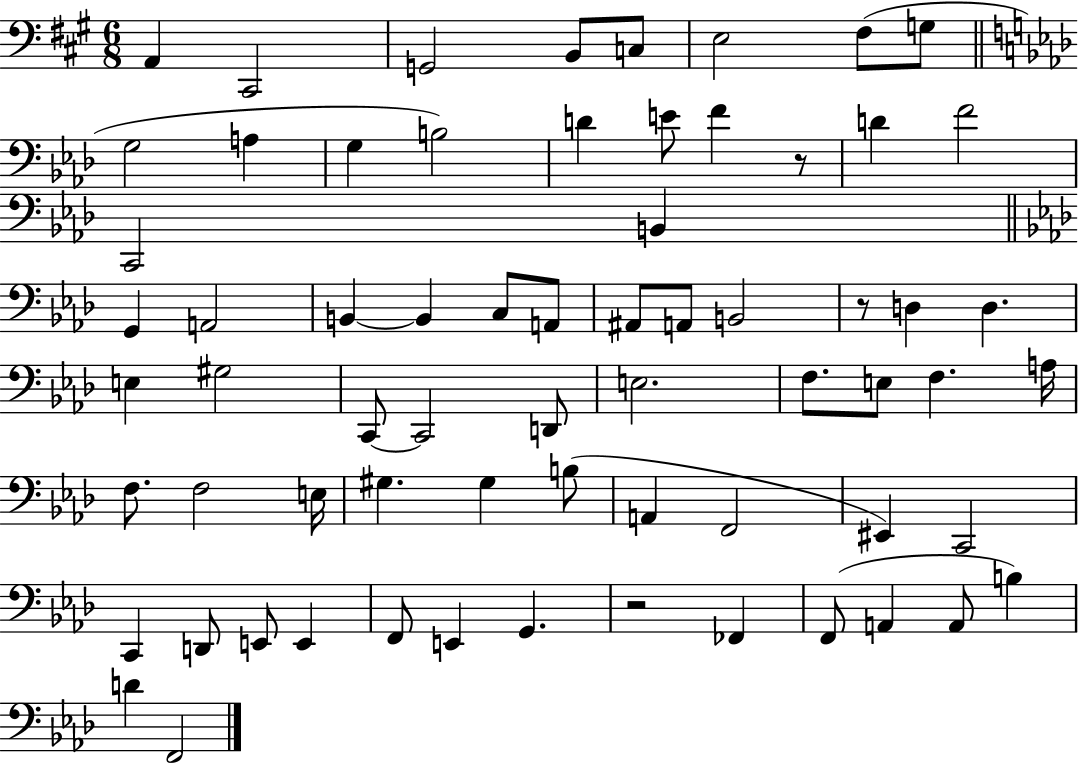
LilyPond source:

{
  \clef bass
  \numericTimeSignature
  \time 6/8
  \key a \major
  a,4 cis,2 | g,2 b,8 c8 | e2 fis8( g8 | \bar "||" \break \key aes \major g2 a4 | g4 b2) | d'4 e'8 f'4 r8 | d'4 f'2 | \break c,2 b,4 | \bar "||" \break \key f \minor g,4 a,2 | b,4~ b,4 c8 a,8 | ais,8 a,8 b,2 | r8 d4 d4. | \break e4 gis2 | c,8~ c,2 d,8 | e2. | f8. e8 f4. a16 | \break f8. f2 e16 | gis4. gis4 b8( | a,4 f,2 | eis,4) c,2 | \break c,4 d,8 e,8 e,4 | f,8 e,4 g,4. | r2 fes,4 | f,8( a,4 a,8 b4) | \break d'4 f,2 | \bar "|."
}